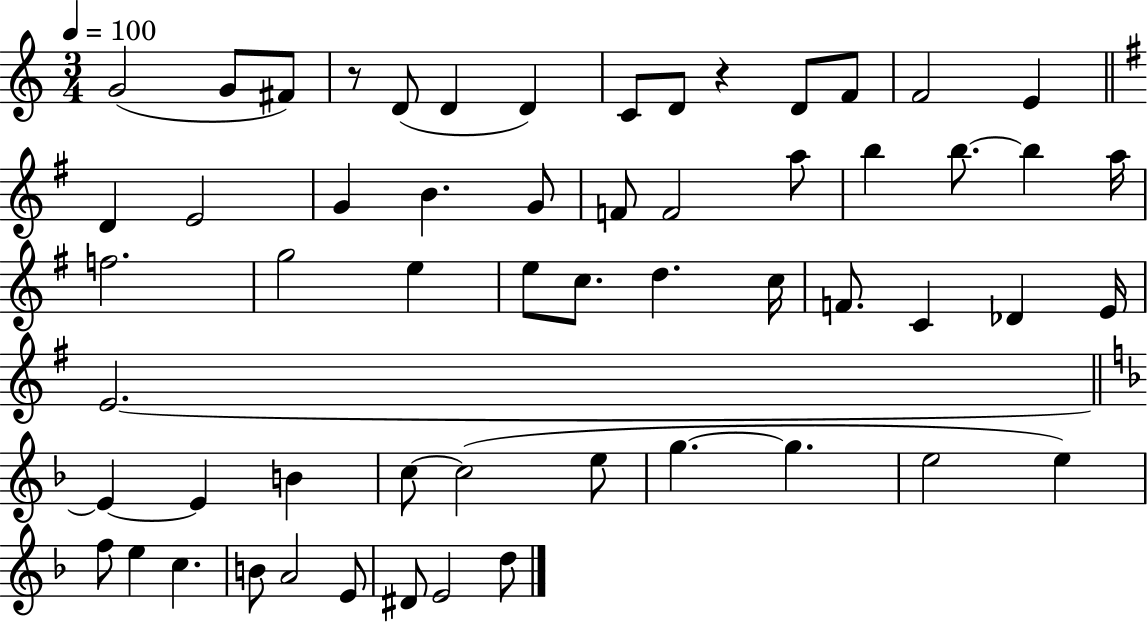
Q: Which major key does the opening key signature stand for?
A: C major